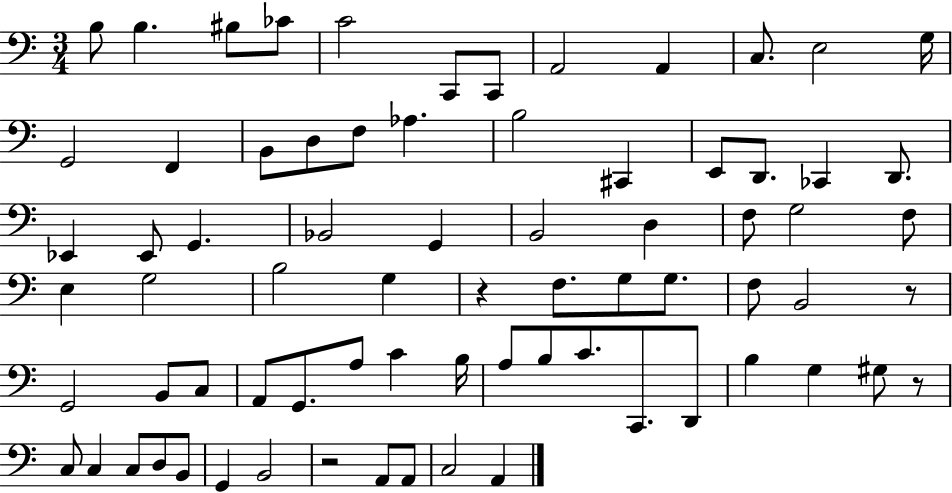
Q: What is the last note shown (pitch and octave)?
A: A2